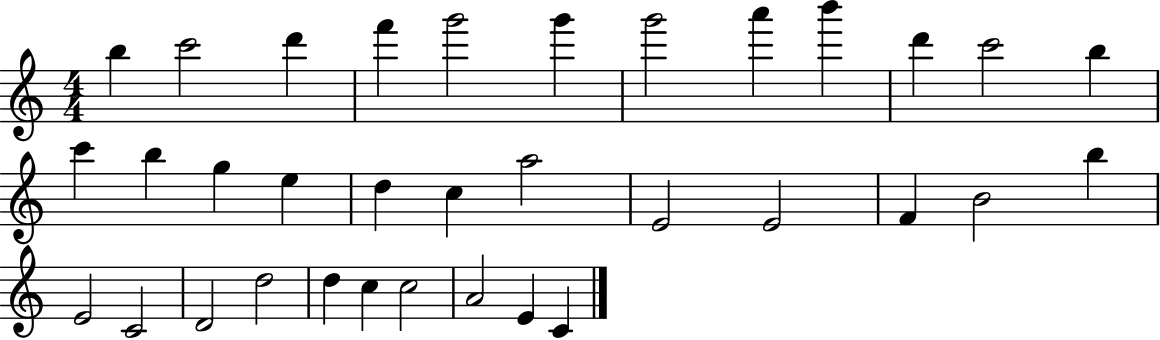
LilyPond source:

{
  \clef treble
  \numericTimeSignature
  \time 4/4
  \key c \major
  b''4 c'''2 d'''4 | f'''4 g'''2 g'''4 | g'''2 a'''4 b'''4 | d'''4 c'''2 b''4 | \break c'''4 b''4 g''4 e''4 | d''4 c''4 a''2 | e'2 e'2 | f'4 b'2 b''4 | \break e'2 c'2 | d'2 d''2 | d''4 c''4 c''2 | a'2 e'4 c'4 | \break \bar "|."
}